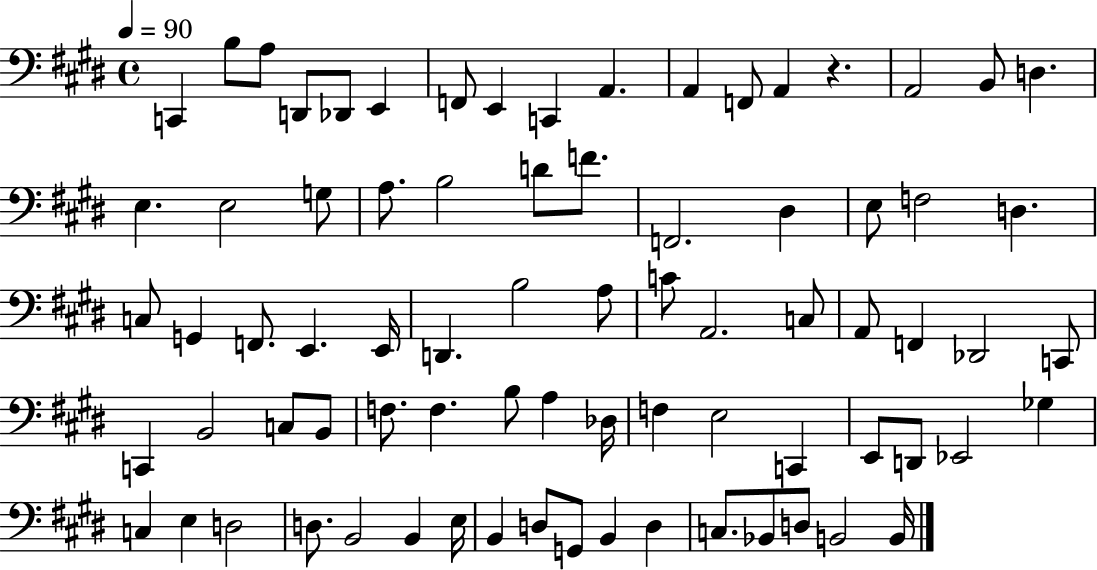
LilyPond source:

{
  \clef bass
  \time 4/4
  \defaultTimeSignature
  \key e \major
  \tempo 4 = 90
  c,4 b8 a8 d,8 des,8 e,4 | f,8 e,4 c,4 a,4. | a,4 f,8 a,4 r4. | a,2 b,8 d4. | \break e4. e2 g8 | a8. b2 d'8 f'8. | f,2. dis4 | e8 f2 d4. | \break c8 g,4 f,8. e,4. e,16 | d,4. b2 a8 | c'8 a,2. c8 | a,8 f,4 des,2 c,8 | \break c,4 b,2 c8 b,8 | f8. f4. b8 a4 des16 | f4 e2 c,4 | e,8 d,8 ees,2 ges4 | \break c4 e4 d2 | d8. b,2 b,4 e16 | b,4 d8 g,8 b,4 d4 | c8. bes,8 d8 b,2 b,16 | \break \bar "|."
}